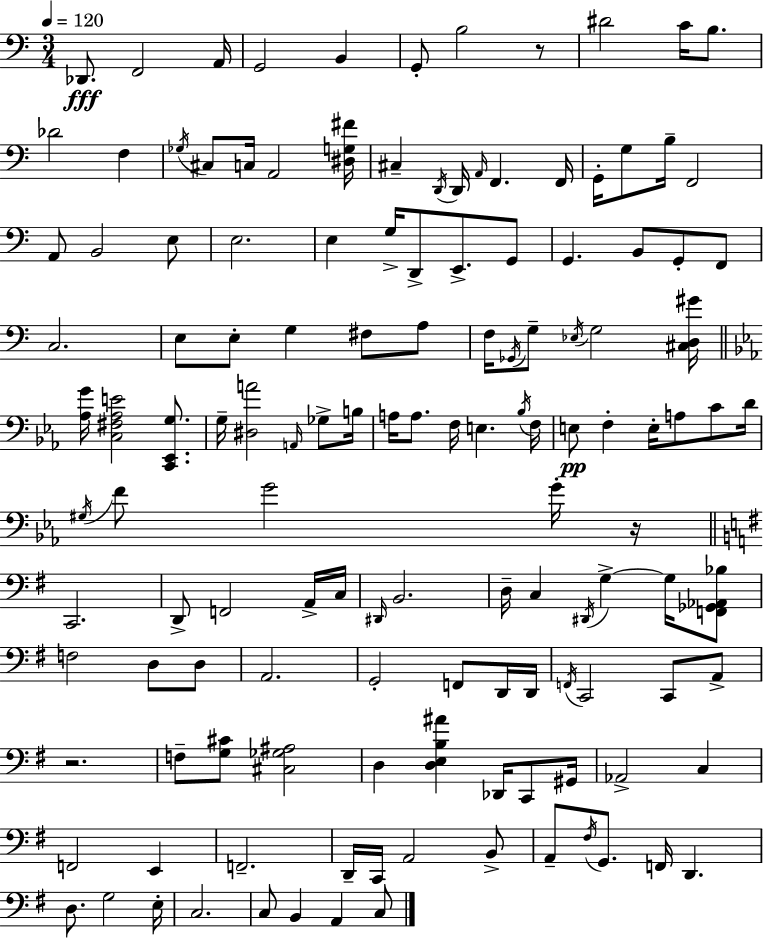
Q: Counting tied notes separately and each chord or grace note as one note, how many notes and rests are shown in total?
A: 134